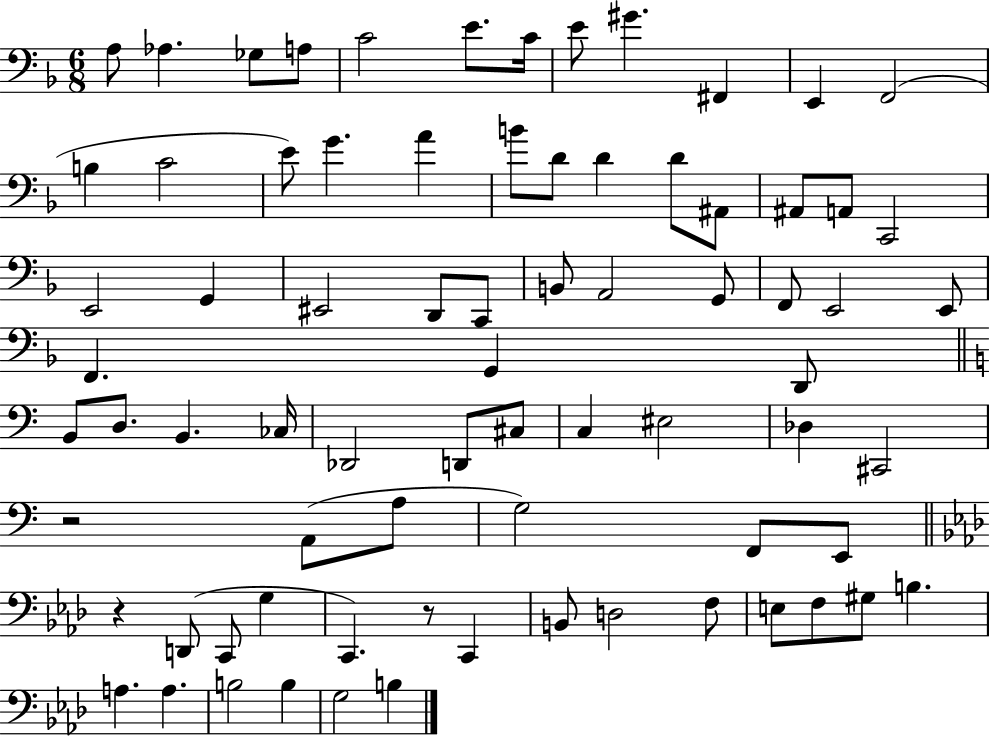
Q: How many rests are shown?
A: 3